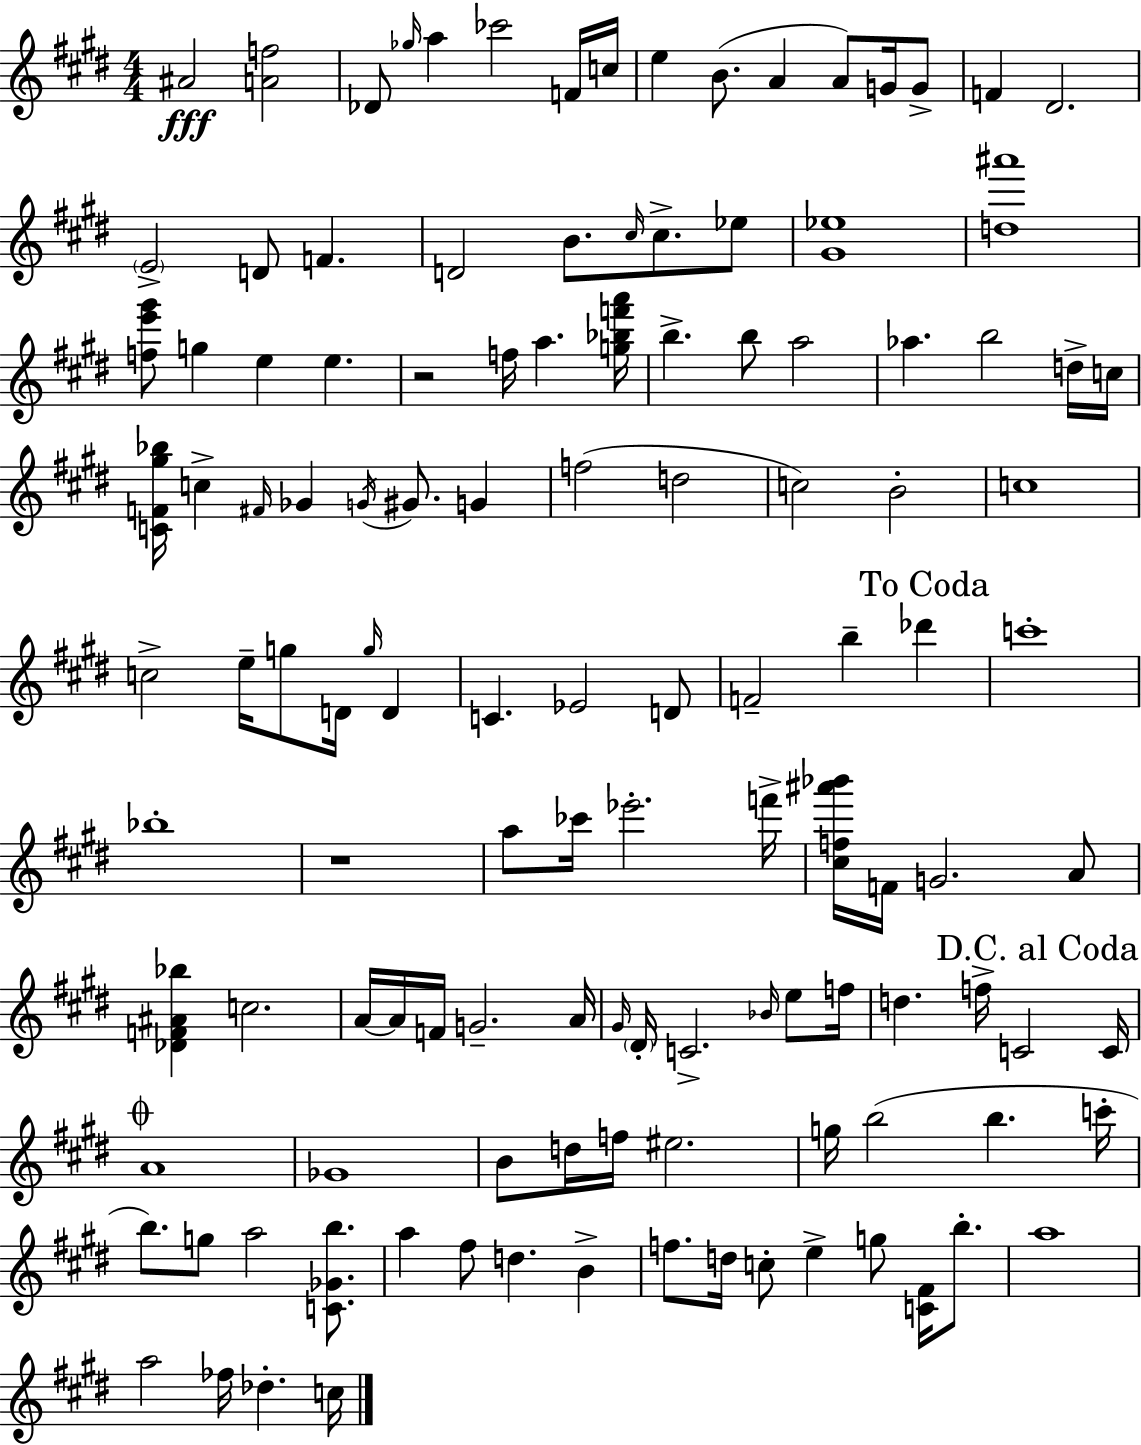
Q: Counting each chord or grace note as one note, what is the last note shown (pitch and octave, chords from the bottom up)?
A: C5